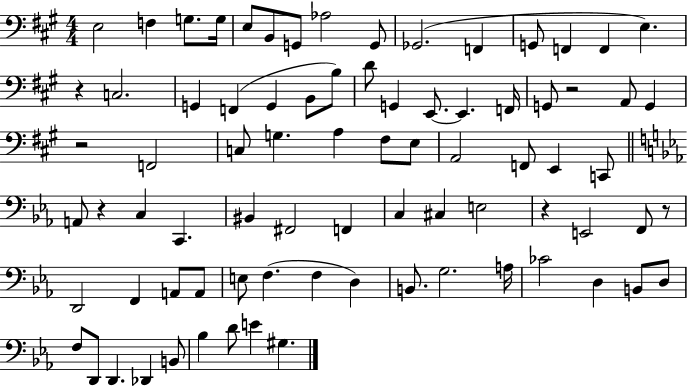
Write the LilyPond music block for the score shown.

{
  \clef bass
  \numericTimeSignature
  \time 4/4
  \key a \major
  e2 f4 g8. g16 | e8 b,8 g,8 aes2 g,8 | ges,2.( f,4 | g,8 f,4 f,4 e4.) | \break r4 c2. | g,4 f,4( g,4 b,8 b8) | d'8 g,4 e,8.~ e,4. f,16 | g,8 r2 a,8 g,4 | \break r2 f,2 | c8 g4. a4 fis8 e8 | a,2 f,8 e,4 c,8 | \bar "||" \break \key ees \major a,8 r4 c4 c,4. | bis,4 fis,2 f,4 | c4 cis4 e2 | r4 e,2 f,8 r8 | \break d,2 f,4 a,8 a,8 | e8 f4.( f4 d4) | b,8. g2. a16 | ces'2 d4 b,8 d8 | \break f8 d,8 d,4. des,4 b,8 | bes4 d'8 e'4 gis4. | \bar "|."
}